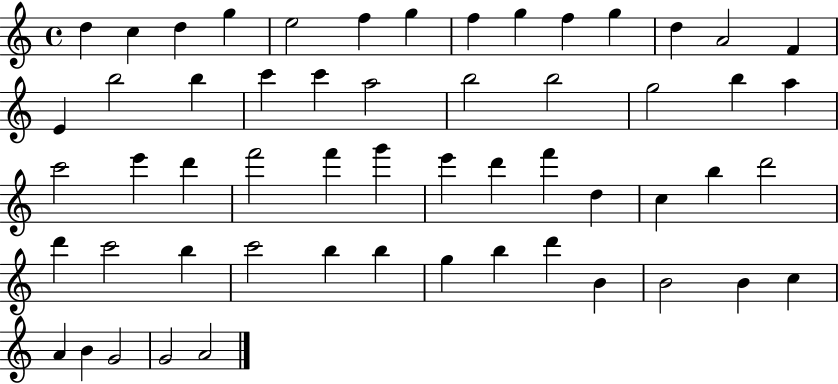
{
  \clef treble
  \time 4/4
  \defaultTimeSignature
  \key c \major
  d''4 c''4 d''4 g''4 | e''2 f''4 g''4 | f''4 g''4 f''4 g''4 | d''4 a'2 f'4 | \break e'4 b''2 b''4 | c'''4 c'''4 a''2 | b''2 b''2 | g''2 b''4 a''4 | \break c'''2 e'''4 d'''4 | f'''2 f'''4 g'''4 | e'''4 d'''4 f'''4 d''4 | c''4 b''4 d'''2 | \break d'''4 c'''2 b''4 | c'''2 b''4 b''4 | g''4 b''4 d'''4 b'4 | b'2 b'4 c''4 | \break a'4 b'4 g'2 | g'2 a'2 | \bar "|."
}